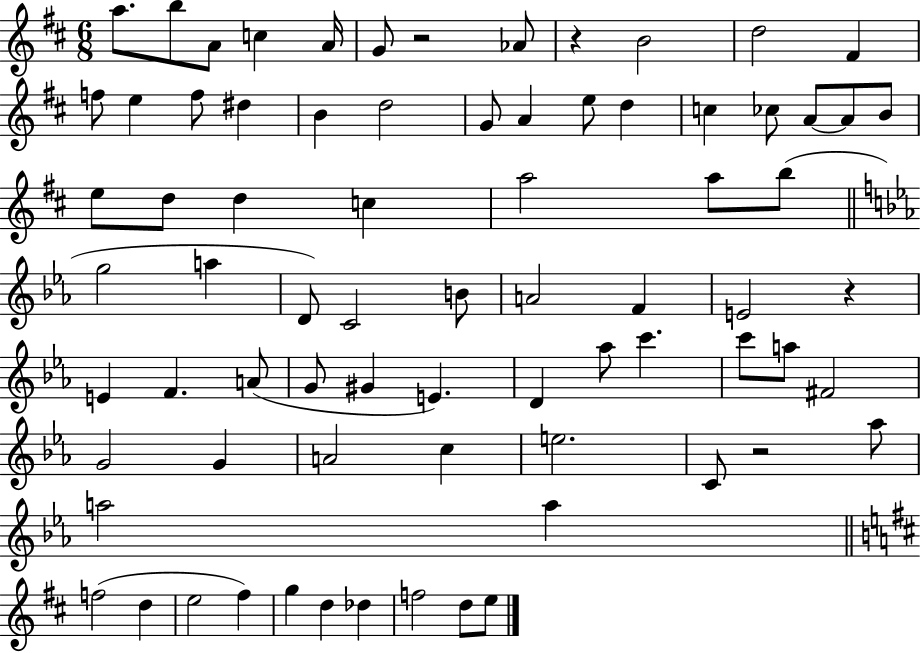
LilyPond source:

{
  \clef treble
  \numericTimeSignature
  \time 6/8
  \key d \major
  a''8. b''8 a'8 c''4 a'16 | g'8 r2 aes'8 | r4 b'2 | d''2 fis'4 | \break f''8 e''4 f''8 dis''4 | b'4 d''2 | g'8 a'4 e''8 d''4 | c''4 ces''8 a'8~ a'8 b'8 | \break e''8 d''8 d''4 c''4 | a''2 a''8 b''8( | \bar "||" \break \key c \minor g''2 a''4 | d'8) c'2 b'8 | a'2 f'4 | e'2 r4 | \break e'4 f'4. a'8( | g'8 gis'4 e'4.) | d'4 aes''8 c'''4. | c'''8 a''8 fis'2 | \break g'2 g'4 | a'2 c''4 | e''2. | c'8 r2 aes''8 | \break a''2 a''4 | \bar "||" \break \key d \major f''2( d''4 | e''2 fis''4) | g''4 d''4 des''4 | f''2 d''8 e''8 | \break \bar "|."
}